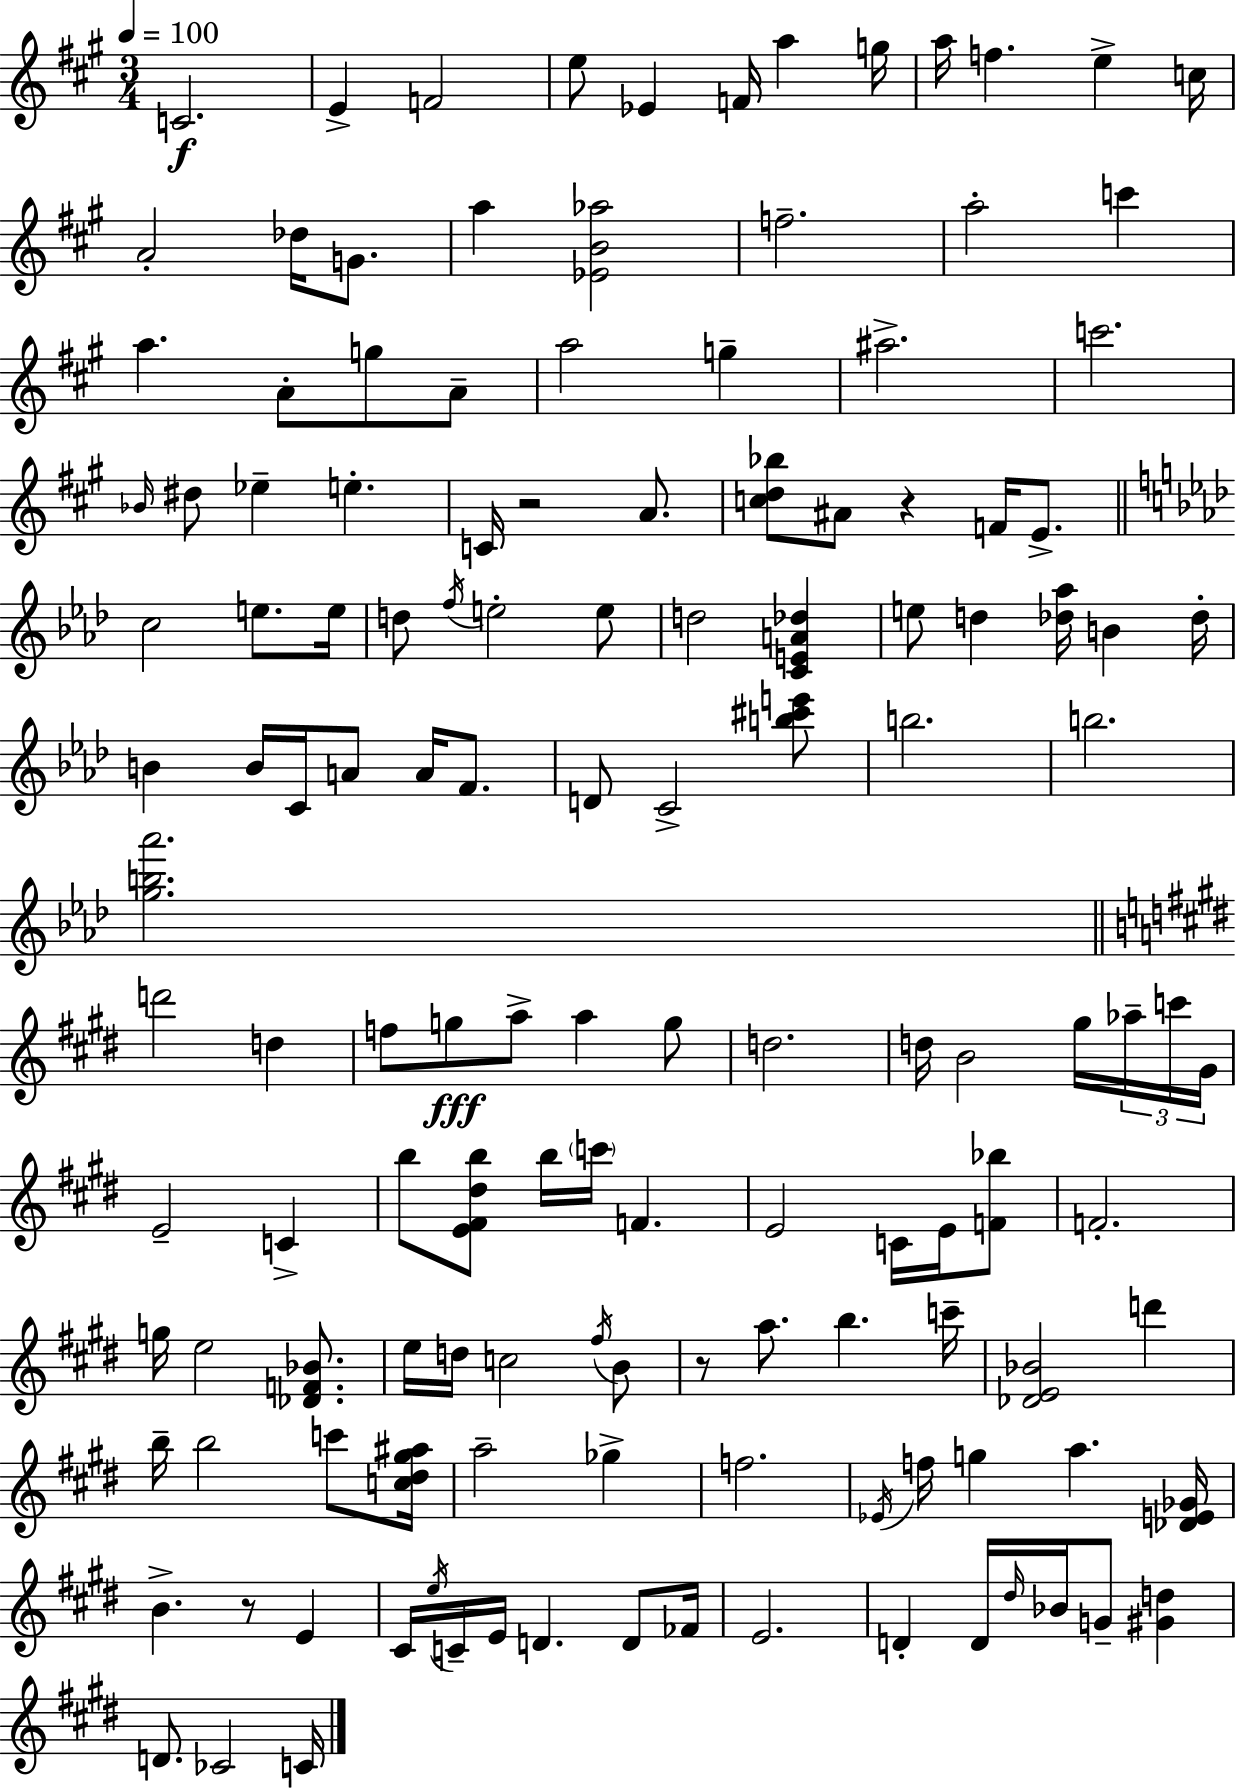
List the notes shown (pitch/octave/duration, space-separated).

C4/h. E4/q F4/h E5/e Eb4/q F4/s A5/q G5/s A5/s F5/q. E5/q C5/s A4/h Db5/s G4/e. A5/q [Eb4,B4,Ab5]/h F5/h. A5/h C6/q A5/q. A4/e G5/e A4/e A5/h G5/q A#5/h. C6/h. {Bb4/s} D#5/e Eb5/q E5/q. C4/s R/h A4/e. [C5,D5,Bb5]/e A#4/e R/q F4/s E4/e. C5/h E5/e. E5/s D5/e {F5/s} E5/h E5/e D5/h [C4,E4,A4,Db5]/q E5/e D5/q [Db5,Ab5]/s B4/q Db5/s B4/q B4/s C4/s A4/e A4/s F4/e. D4/e C4/h [B5,C#6,E6]/e B5/h. B5/h. [G5,B5,Ab6]/h. D6/h D5/q F5/e G5/e A5/e A5/q G5/e D5/h. D5/s B4/h G#5/s 3(Ab5/s C6/s G#4/s) E4/h C4/q B5/e [E4,F#4,D#5,B5]/e B5/s C6/s F4/q. E4/h C4/s E4/s [F4,Bb5]/e F4/h. G5/s E5/h [Db4,F4,Bb4]/e. E5/s D5/s C5/h {F#5/s} B4/e R/e A5/e. B5/q. C6/s [Db4,E4,Bb4]/h D6/q B5/s B5/h C6/e [C5,D#5,G#5,A#5]/s A5/h Gb5/q F5/h. {Eb4/s} F5/s G5/q A5/q. [Db4,E4,Gb4]/s B4/q. R/e E4/q C#4/s {E5/s} C4/s E4/s D4/q. D4/e Fb4/s E4/h. D4/q D4/s {D#5/s} Bb4/s G4/e [G#4,D5]/q D4/e. Cb4/h C4/s